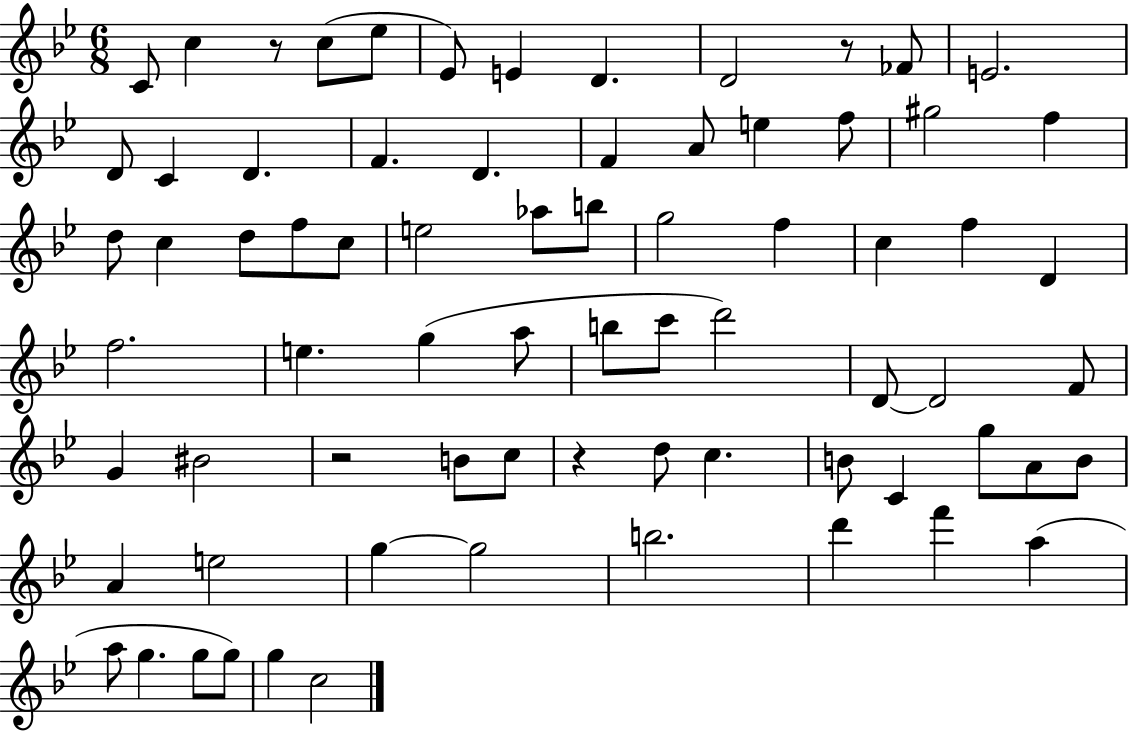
X:1
T:
M:6/8
L:1/8
K:Bb
C c2 z (c e | E) =E2 D3 | D4 z _F | =E6 |
D C2 D3 | F3 D3 | F2 A =e2 f | ^g4 f2 |
d c2 d f c | =e4 _a =b | g4 f2 | c2 f2 D2 |
f6 | =e3 (g2 a | =b c' d'4) | D- D4 F |
G2 ^B4 | z4 =B c | z2 d c3 | =B C2 g A =B |
A2 =e4 | g2- g4 | =b6 | d'2 f'2 (a2 |
a g3 g g) | g2 c4 |]